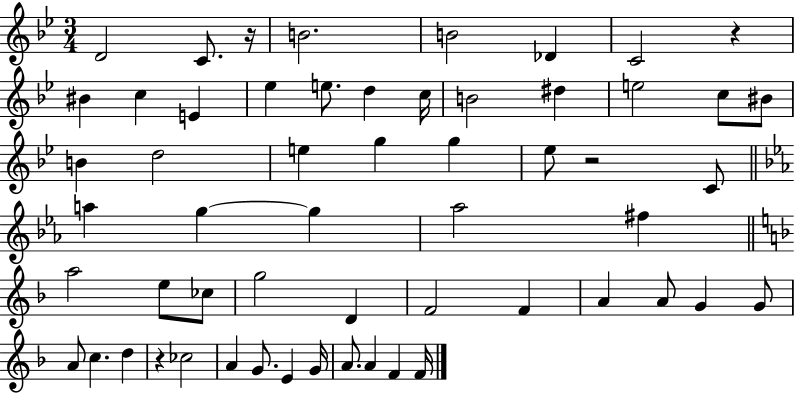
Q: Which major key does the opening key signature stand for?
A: Bb major